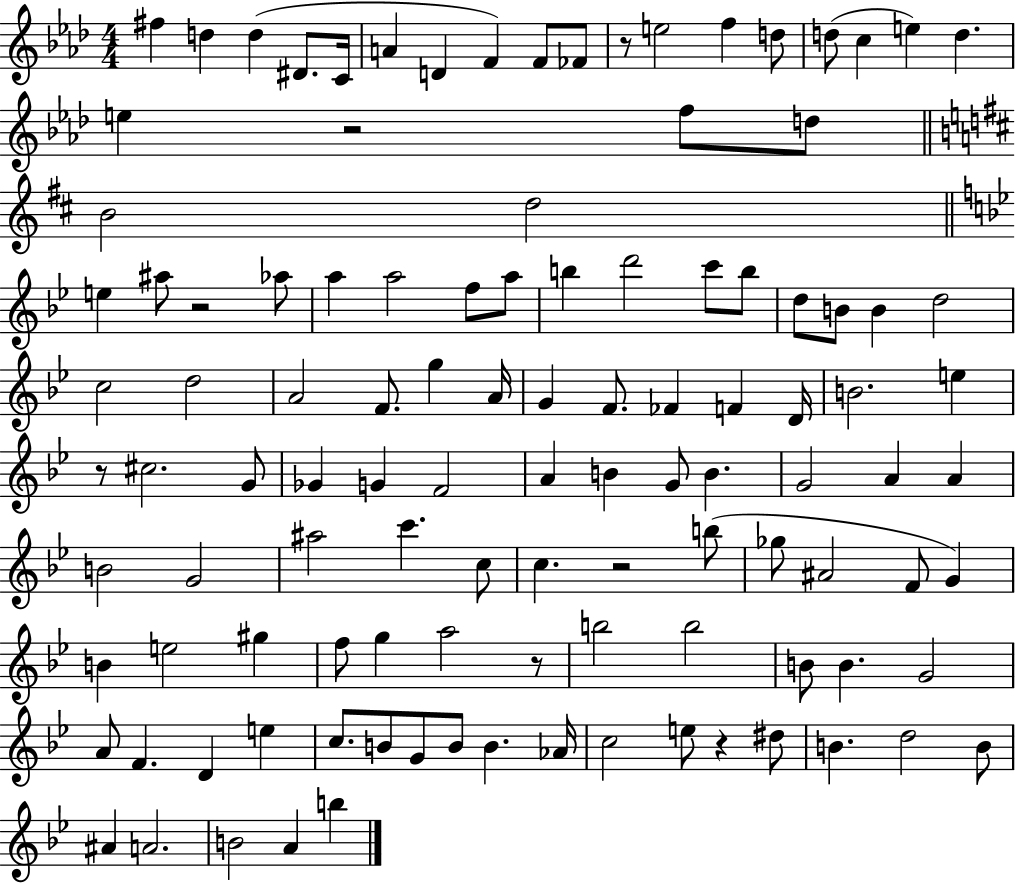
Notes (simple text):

F#5/q D5/q D5/q D#4/e. C4/s A4/q D4/q F4/q F4/e Fb4/e R/e E5/h F5/q D5/e D5/e C5/q E5/q D5/q. E5/q R/h F5/e D5/e B4/h D5/h E5/q A#5/e R/h Ab5/e A5/q A5/h F5/e A5/e B5/q D6/h C6/e B5/e D5/e B4/e B4/q D5/h C5/h D5/h A4/h F4/e. G5/q A4/s G4/q F4/e. Fb4/q F4/q D4/s B4/h. E5/q R/e C#5/h. G4/e Gb4/q G4/q F4/h A4/q B4/q G4/e B4/q. G4/h A4/q A4/q B4/h G4/h A#5/h C6/q. C5/e C5/q. R/h B5/e Gb5/e A#4/h F4/e G4/q B4/q E5/h G#5/q F5/e G5/q A5/h R/e B5/h B5/h B4/e B4/q. G4/h A4/e F4/q. D4/q E5/q C5/e. B4/e G4/e B4/e B4/q. Ab4/s C5/h E5/e R/q D#5/e B4/q. D5/h B4/e A#4/q A4/h. B4/h A4/q B5/q